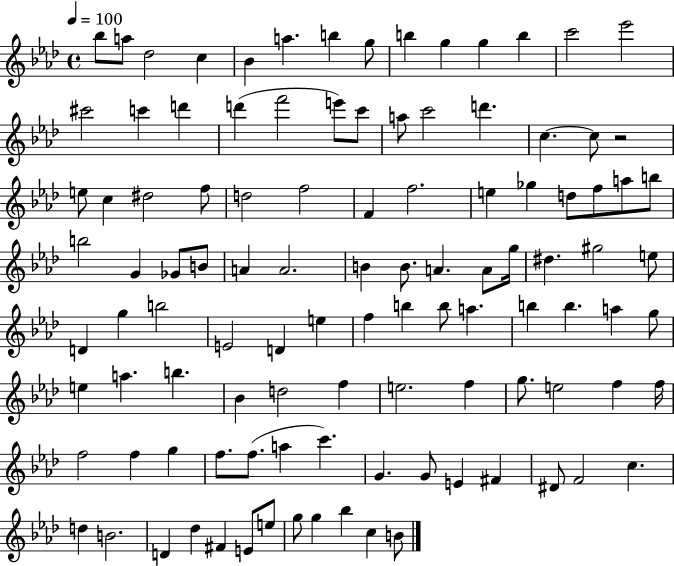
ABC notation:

X:1
T:
M:C
L:1/8
Q:1/4=100
K:Ab
b =a d4 c2 | B2 =a3 =b2 g | =b2 g2 g2 =b2 | c'4 e'4 |
^c'4 =c'2 =d'2 | (=d'2 f'4 =e') c' | =a c'4 =d'3 | c3- c z4 |
=e c2 ^d4 f | =d4 f4 | F2 f6 | =e2 _g2 =d f =a =b |
=b4 G2 _G =B | =A2 =A6 | =B2 =B3/2 =A3 =A g/2 | ^d3 ^g4 =e |
=D2 g2 =b4 | =E4 =D2 =e2 | f2 =b2 =b =a3 | =b2 =b3 =a2 g |
=e2 =a3 =b3 | B2 =d4 f2 | =e6 f2 | g3/2 =e4 f2 f/2 |
f4 f2 g2 | f3/2 (f3/2 =a2 c'3) | G3 G =E2 ^F2 | ^D F4 c3 |
=d2 =B6 | =D2 _d2 ^F2 =E =e | g g2 b2 c2 =B |]